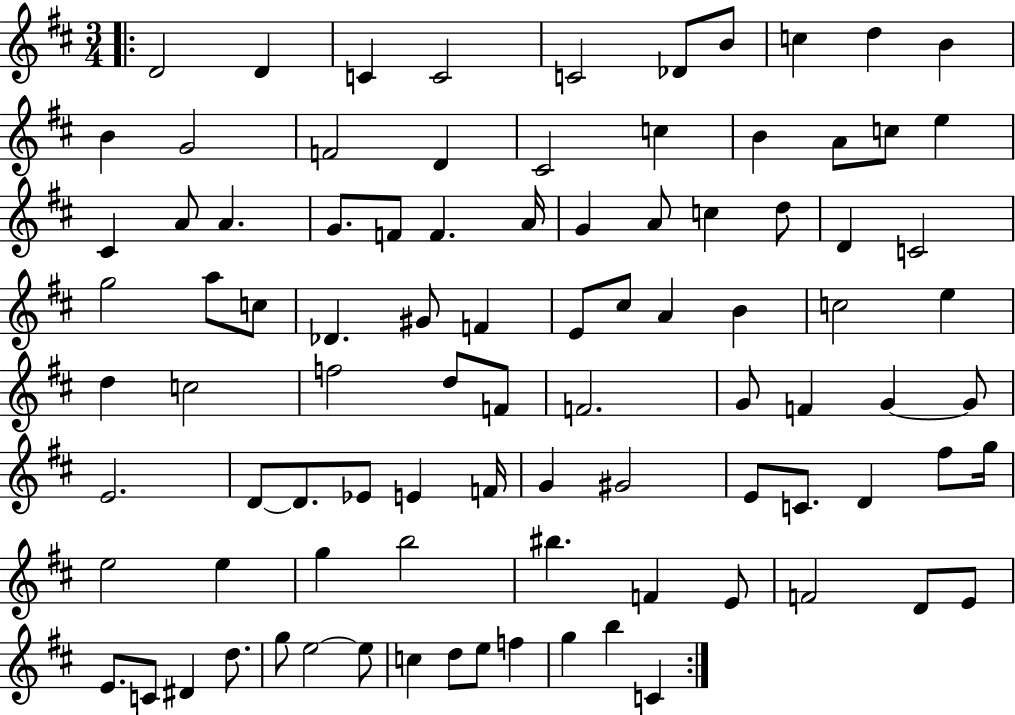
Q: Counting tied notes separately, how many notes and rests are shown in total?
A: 92